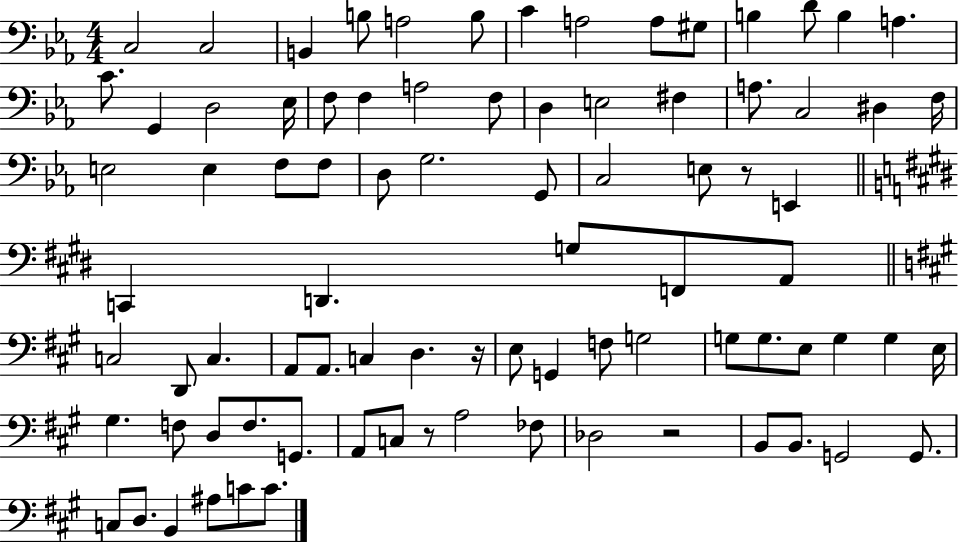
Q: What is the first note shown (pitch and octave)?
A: C3